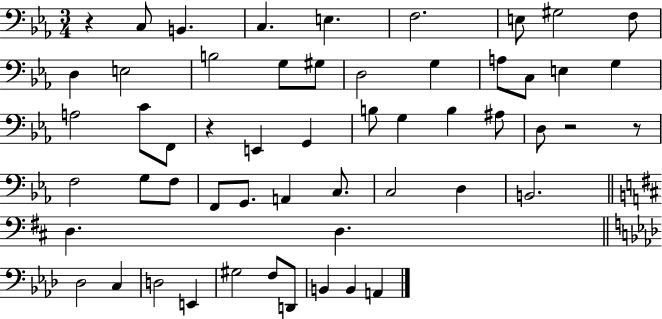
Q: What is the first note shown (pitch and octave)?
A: C3